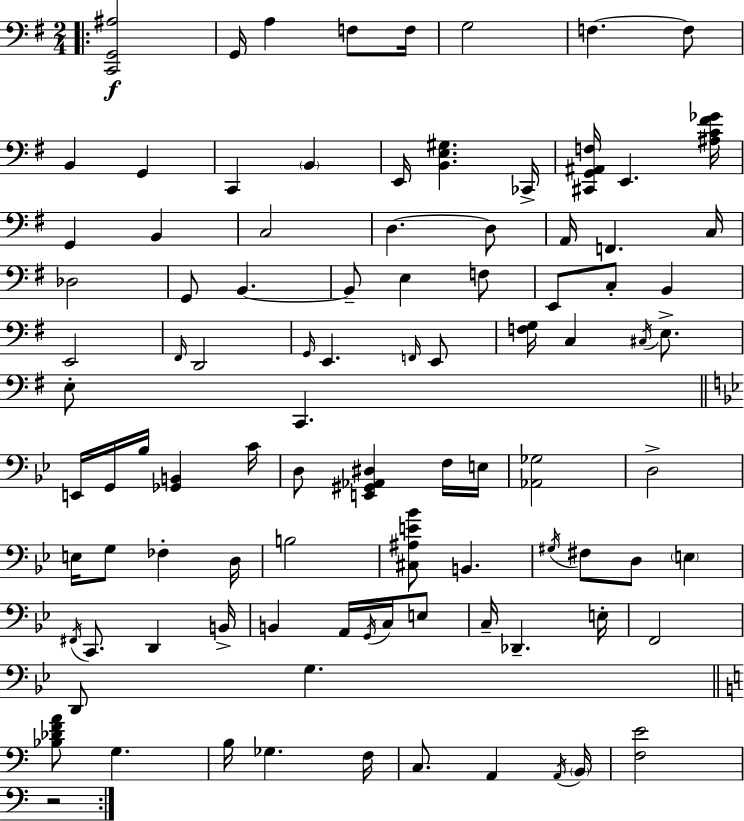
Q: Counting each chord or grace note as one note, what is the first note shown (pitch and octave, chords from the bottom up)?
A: [C2,G2,A#3]